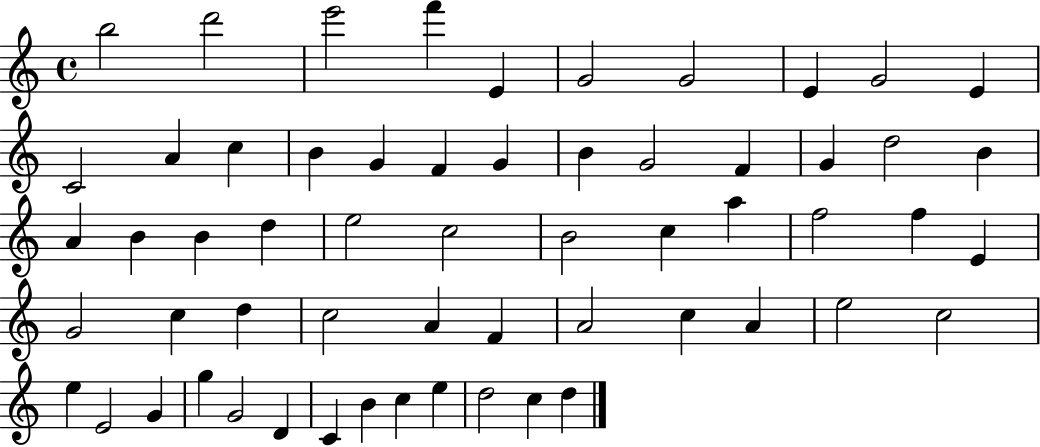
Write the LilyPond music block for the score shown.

{
  \clef treble
  \time 4/4
  \defaultTimeSignature
  \key c \major
  b''2 d'''2 | e'''2 f'''4 e'4 | g'2 g'2 | e'4 g'2 e'4 | \break c'2 a'4 c''4 | b'4 g'4 f'4 g'4 | b'4 g'2 f'4 | g'4 d''2 b'4 | \break a'4 b'4 b'4 d''4 | e''2 c''2 | b'2 c''4 a''4 | f''2 f''4 e'4 | \break g'2 c''4 d''4 | c''2 a'4 f'4 | a'2 c''4 a'4 | e''2 c''2 | \break e''4 e'2 g'4 | g''4 g'2 d'4 | c'4 b'4 c''4 e''4 | d''2 c''4 d''4 | \break \bar "|."
}